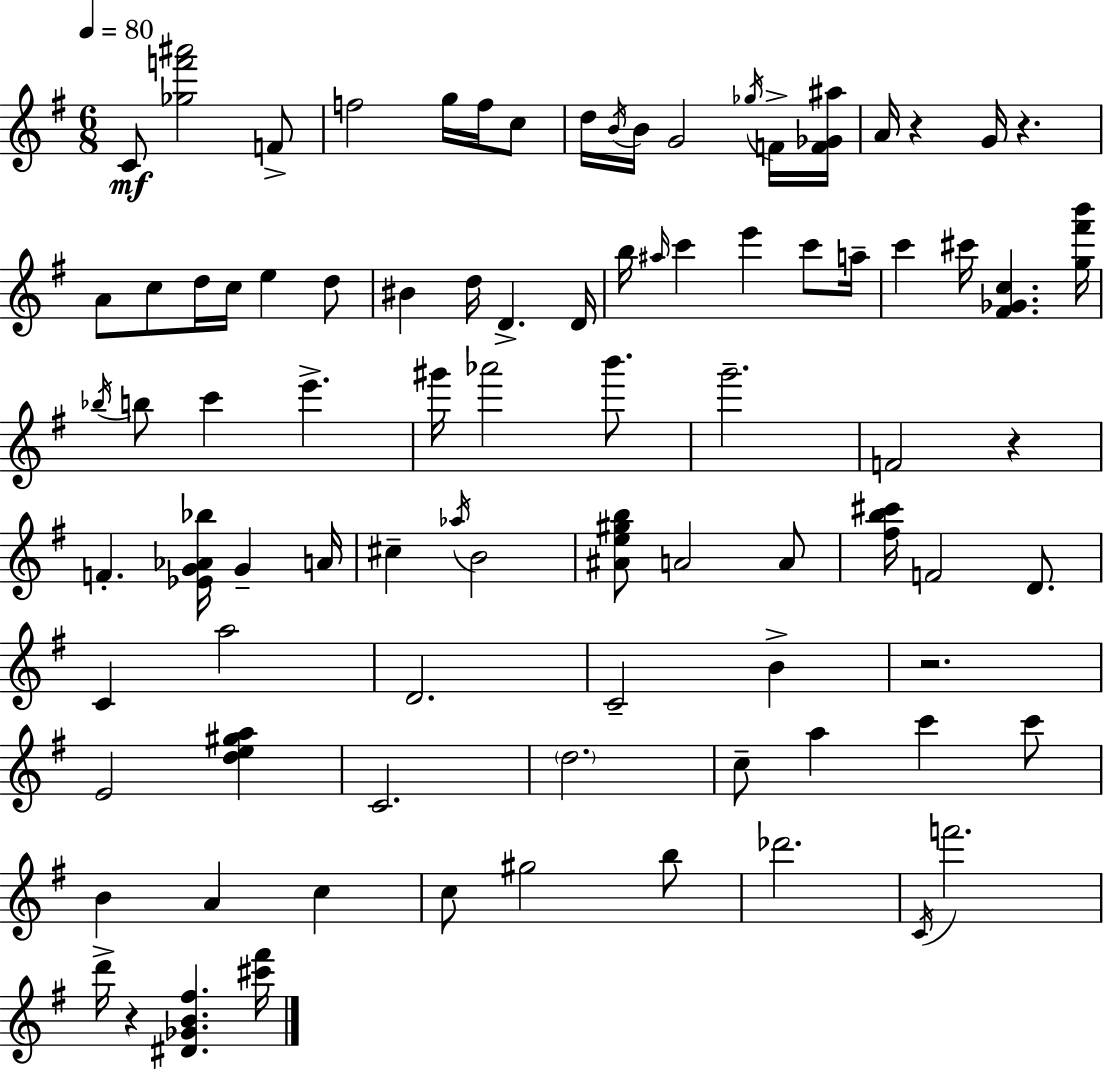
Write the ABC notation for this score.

X:1
T:
M:6/8
L:1/8
Q:1/4=80
K:Em
!mf!C [_g=f'^a']4 !accent!=F | =f4 g/2 =f/2 c | d/2 {/B/2} B/2 G4 {/_g/2} !accent!=F/2 [=F_G^a]/2 | A/2 z2 G/2 z3 |
A c d/2 c/2 e2 d | ^B2 d/2 !accent!D3 D/2 | b/2 {^a/2} c'2 e'2 c' !tenuto!=a/2 | c'2 ^c'/2 [F_G=c]3 [=gf'b']/2 |
{/_b/2} =b c'2 !accent!e'3 | ^g'/2 _a'4 b'3/2 | !tenuto!g'6 | =F4 z2 |
.=F3 [_EG_A_b]/2 !tenuto!G2 =A/2 | !tenuto!^c2 {/_a/2} B4 | [^Ae^gb] =A4 =A | [fb^c']/2 =F4 D3/2 |
C2 a4 | D6 | !tenuto!C4 !accent!B2 | z6 |
E4 [de^ga]2 | C6 | d6 | !tenuto!c a2 c'2 c' |
B2 A2 c2 | c ^g4 b | _d'6 | {/C/2} =f'6 |
!accent!d'/2 z2 [^D_GBf]3 [^c'f']/2 |]